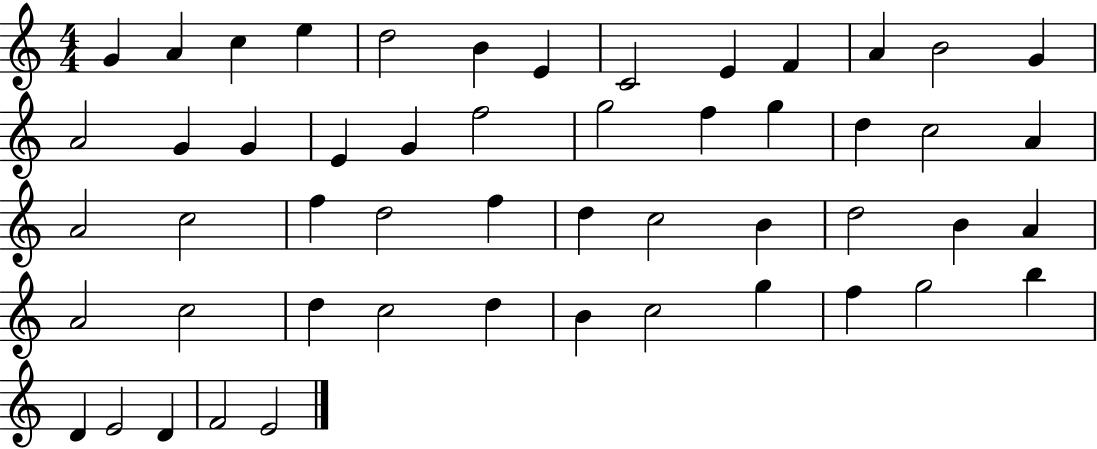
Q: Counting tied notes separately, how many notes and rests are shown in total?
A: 52